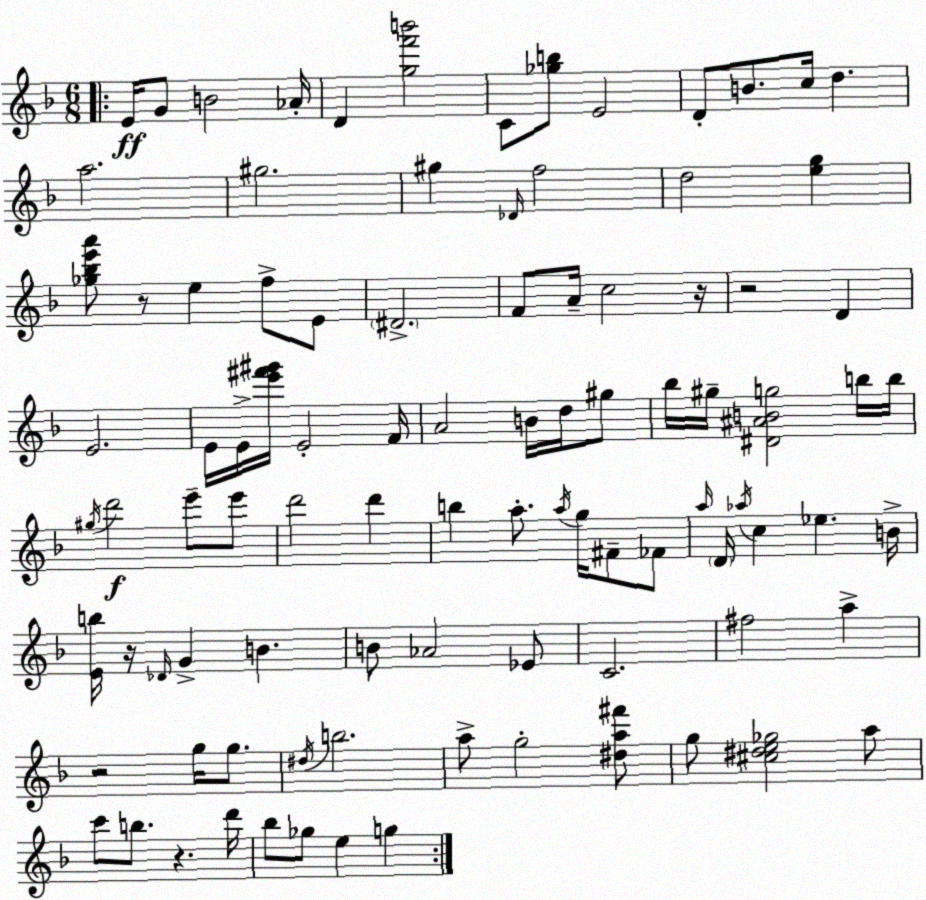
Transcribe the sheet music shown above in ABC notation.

X:1
T:
M:6/8
L:1/8
K:F
|: !ff!E/2 G =B4 ._A/2 | D2 [gf'=b']4 | C [_g=b] E4 | .D =B3/2 c/2 d3 |
a6 | ^g6 | ^g2 {_D/2} f4 | d4 [eg]2 |
[_gbe'a'] z e2 !accent!f E | !accent!^D6 | F !tenuto!A/2 c4 z/2 | z4 D2 |
E6 | E/2 !accent!E/2 [e'^f'^g']/2 .E4 =F/2 | A4 =B/2 d/2 ^g | b/2 !tenuto!^g/2 [^D^A=B=g]4 =b/2 =b/2 |
{/^g/2} !f!d'4 !tenuto!e' e' | d'4 d'2 | =b2 .a3/2 {/a/2} g/2 !tenuto!^F _F | {a/2} D/2 {/_a/2} c2 _e3 !accent!=B/2 |
[E=b]/2 z/2 {_D/2} !accent!G2 =B3 | =B _A4 _E | C6 | ^f4 !accent!a2 |
z4 g/2 g3/2 | {/^d/2} =b6 | !accent!a .g4 [^da^f'] | g [^c^de_g]4 a |
c' =b3/2 z3 d'/2 | b _g e2 =g2 :|